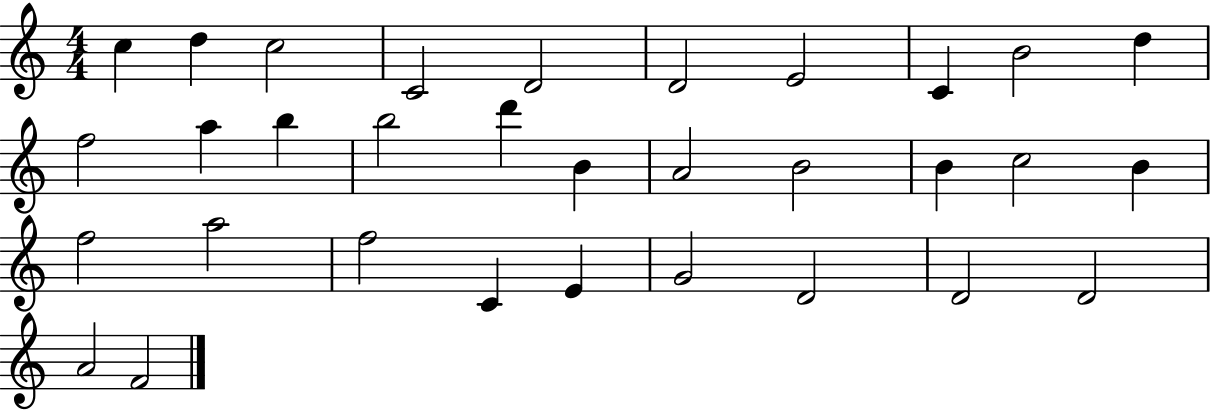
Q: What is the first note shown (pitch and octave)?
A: C5